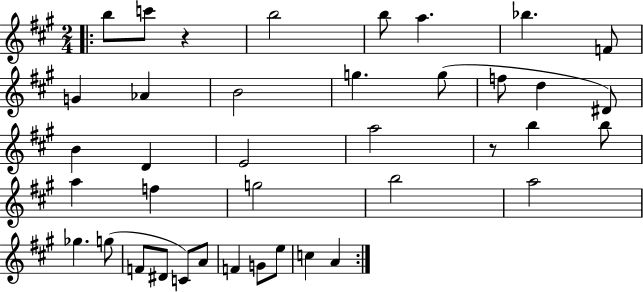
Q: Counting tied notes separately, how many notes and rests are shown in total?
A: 39